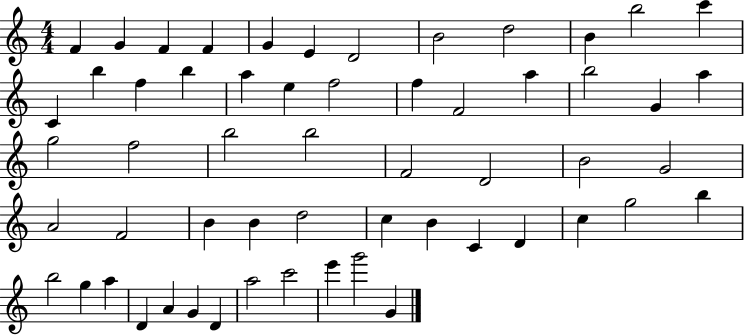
F4/q G4/q F4/q F4/q G4/q E4/q D4/h B4/h D5/h B4/q B5/h C6/q C4/q B5/q F5/q B5/q A5/q E5/q F5/h F5/q F4/h A5/q B5/h G4/q A5/q G5/h F5/h B5/h B5/h F4/h D4/h B4/h G4/h A4/h F4/h B4/q B4/q D5/h C5/q B4/q C4/q D4/q C5/q G5/h B5/q B5/h G5/q A5/q D4/q A4/q G4/q D4/q A5/h C6/h E6/q G6/h G4/q